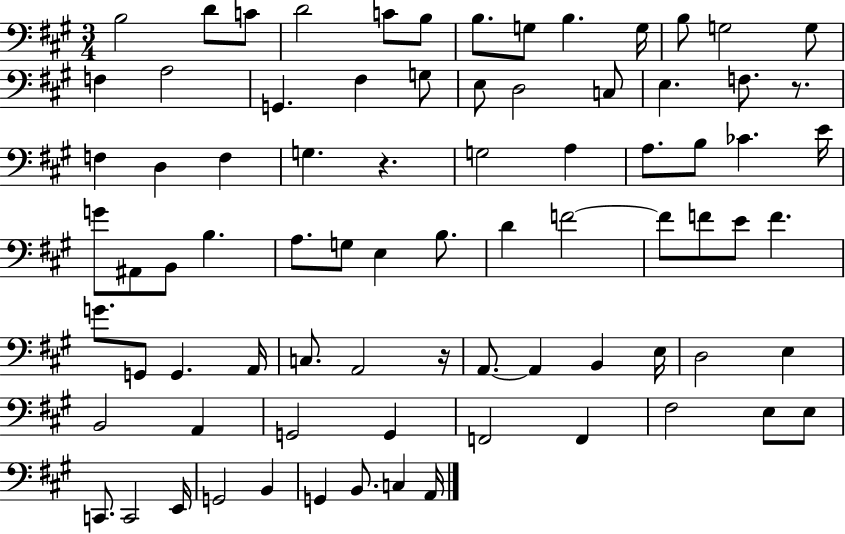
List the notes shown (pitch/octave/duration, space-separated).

B3/h D4/e C4/e D4/h C4/e B3/e B3/e. G3/e B3/q. G3/s B3/e G3/h G3/e F3/q A3/h G2/q. F#3/q G3/e E3/e D3/h C3/e E3/q. F3/e. R/e. F3/q D3/q F3/q G3/q. R/q. G3/h A3/q A3/e. B3/e Cb4/q. E4/s G4/e A#2/e B2/e B3/q. A3/e. G3/e E3/q B3/e. D4/q F4/h F4/e F4/e E4/e F4/q. G4/e. G2/e G2/q. A2/s C3/e. A2/h R/s A2/e. A2/q B2/q E3/s D3/h E3/q B2/h A2/q G2/h G2/q F2/h F2/q F#3/h E3/e E3/e C2/e. C2/h E2/s G2/h B2/q G2/q B2/e. C3/q A2/s